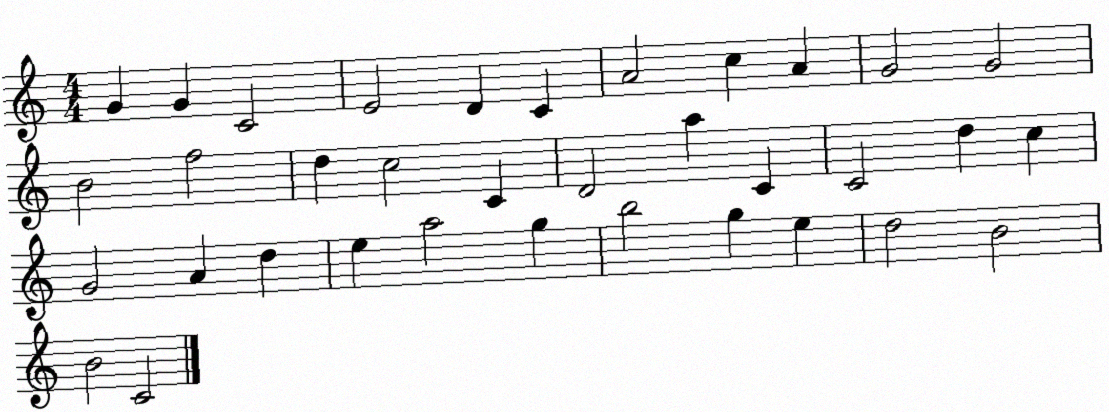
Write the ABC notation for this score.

X:1
T:
M:4/4
L:1/8
K:C
G2 G2 C4 | E4 D2 C2 | A4 c2 A2 | G4 G4 |
B4 f4 | d2 c4 C2 | D4 a2 C2 | C4 d2 c2 |
G4 A2 d2 | e2 a4 g2 | b4 g2 e2 | d4 B4 |
B4 C4 |]